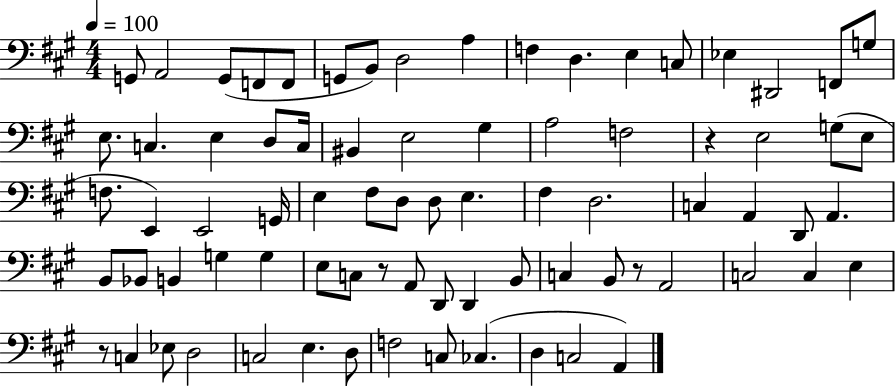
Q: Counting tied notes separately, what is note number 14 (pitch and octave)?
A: Eb3